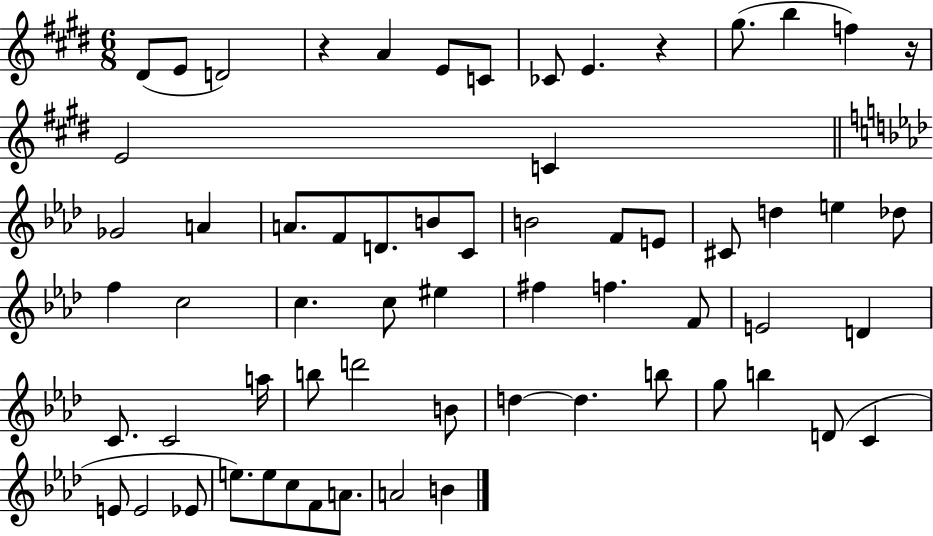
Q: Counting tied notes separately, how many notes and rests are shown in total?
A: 63